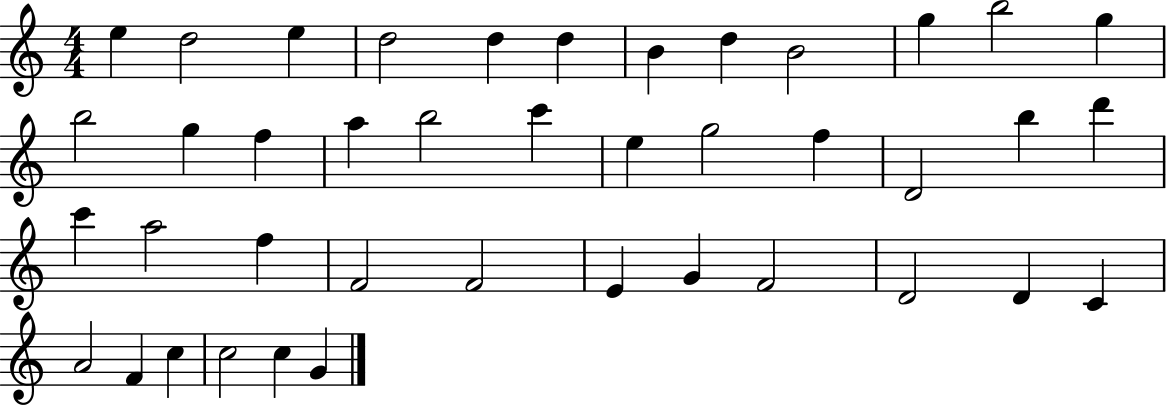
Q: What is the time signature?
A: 4/4